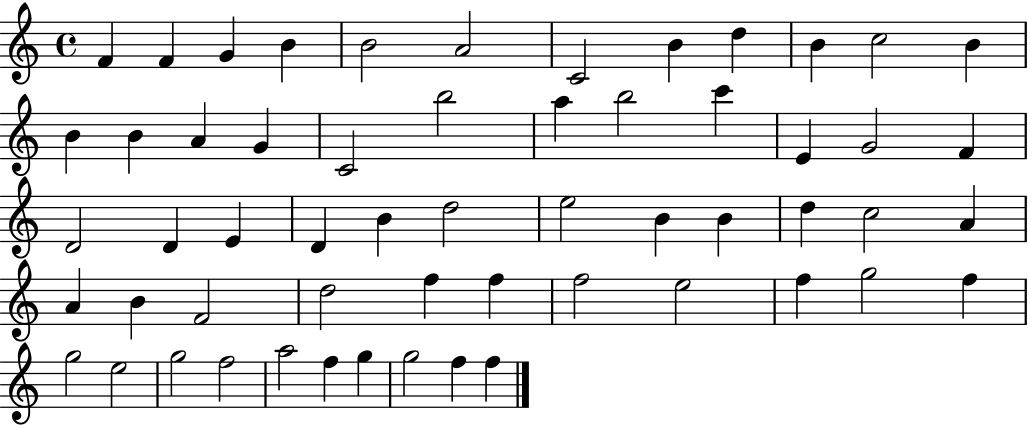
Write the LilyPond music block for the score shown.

{
  \clef treble
  \time 4/4
  \defaultTimeSignature
  \key c \major
  f'4 f'4 g'4 b'4 | b'2 a'2 | c'2 b'4 d''4 | b'4 c''2 b'4 | \break b'4 b'4 a'4 g'4 | c'2 b''2 | a''4 b''2 c'''4 | e'4 g'2 f'4 | \break d'2 d'4 e'4 | d'4 b'4 d''2 | e''2 b'4 b'4 | d''4 c''2 a'4 | \break a'4 b'4 f'2 | d''2 f''4 f''4 | f''2 e''2 | f''4 g''2 f''4 | \break g''2 e''2 | g''2 f''2 | a''2 f''4 g''4 | g''2 f''4 f''4 | \break \bar "|."
}